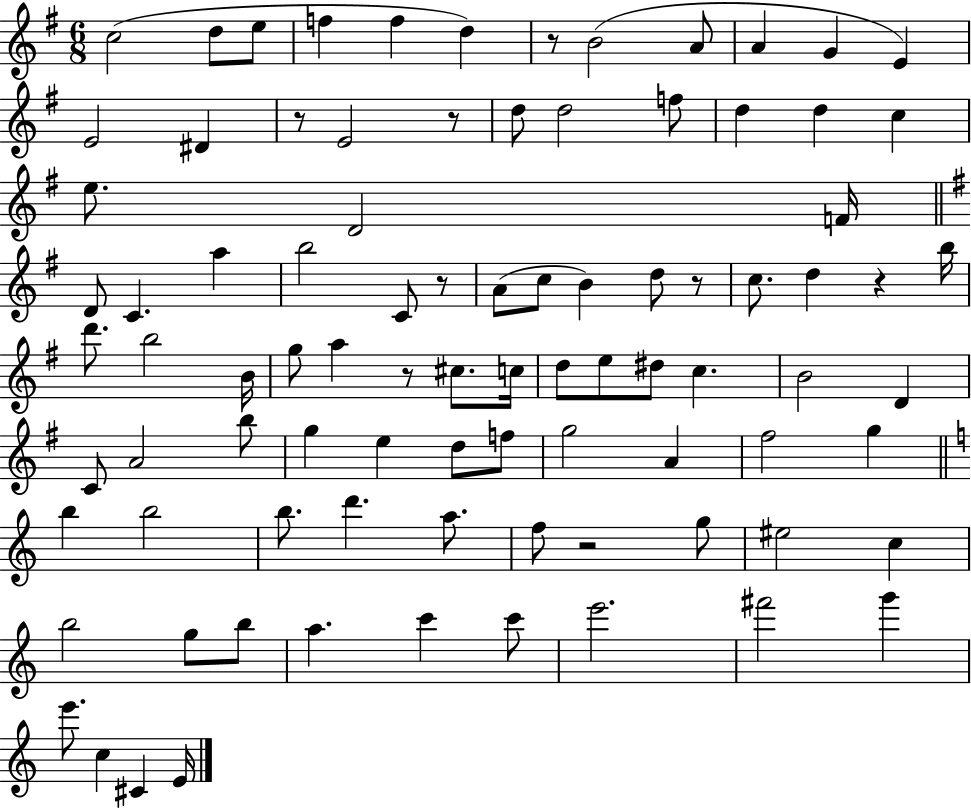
X:1
T:
M:6/8
L:1/8
K:G
(c4 d e | =f2 =f2 d2) | z (B4 A | A2 G2 E2) |
E4 ^D2 | z E4 z | d d4 =f | d2 d2 c2 |
e3/2 D4 =F/2 ||
K:G
D C3 a2 | b4 C z | (A c B2) d z | c3/2 d2 z2 b/2 |
d'3/2 b4 B/2 | g a2 z ^c3/2 =c/2 | d e ^d c3 | B4 D2 |
C A4 b | g2 e2 d =f | g4 A2 | f4 g2 ||
K:C
b2 b4 | b3/2 d'3 a3/2 | f z4 g | ^e4 c2 |
b4 g b | a3 c'2 c' | e'6 | ^f'4 g'2 |
e'3/2 c2 ^C2 E/2 |]